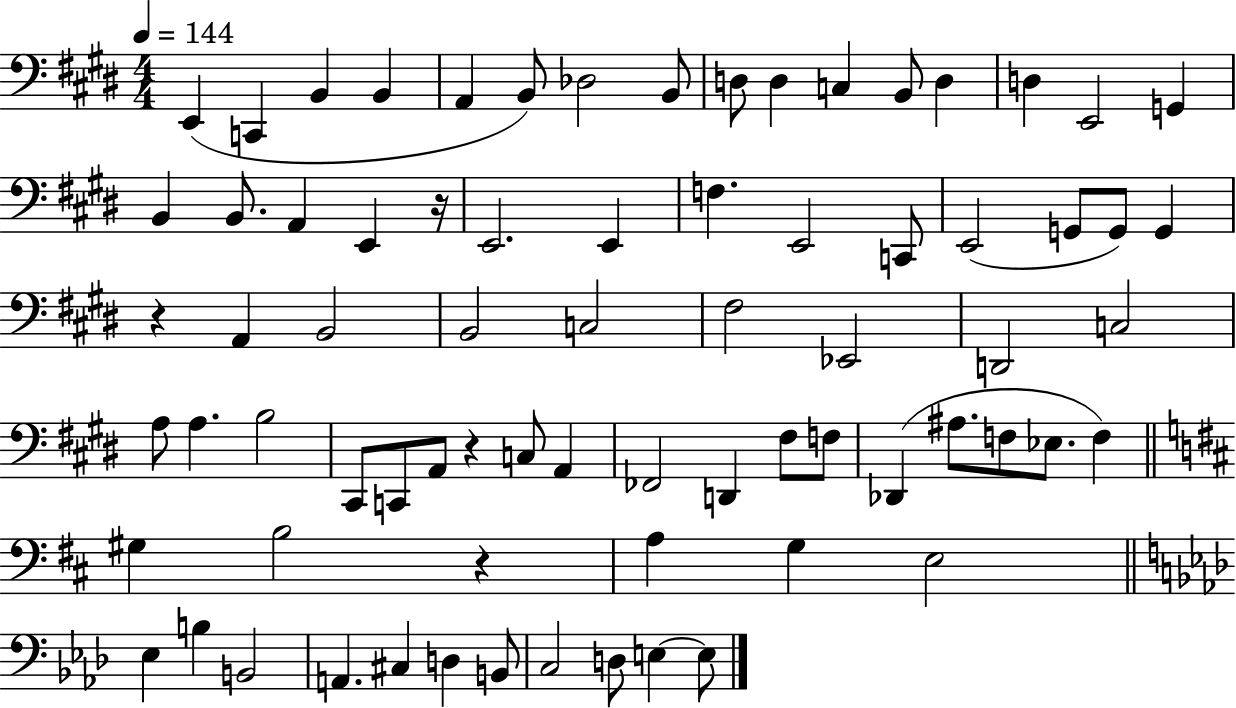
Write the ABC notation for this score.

X:1
T:
M:4/4
L:1/8
Q:1/4=144
K:E clef=bass
(E,,2 =C,,2 B,,2 B,,2 | A,,2 B,,) _D,4 B,, | =D, =D,2 =C,2 B,, =D,2 | =D,2 E,,4 =G,,2 |
B,,2 B,,3/2 A,,2 E,,2 z/2 | E,,6 E,,2 | =F,3 E,,4 =C,, | (E,,4 =G,, =G,,) =G,,2 |
z2 A,,2 B,,4 | B,,4 =C,4 | F,4 _E,,4 | =D,,4 =C,4 |
A, A,3 B,4 | C,, =C,, A,, z2 =C, A,,2 | _F,,4 =D,,2 ^F, =F, | (_D,,2 ^A,3/2 =F, _E,3/2 =F,2) ||
K:D clef=bass
^G,2 B,4 z2 | A,2 G,2 E,4 ||
K:Ab clef=bass
E,2 =B,2 =B,,4 | =A,,3 ^C,2 =D,2 =B,, | C,4 =D, =E,2- =E, |]